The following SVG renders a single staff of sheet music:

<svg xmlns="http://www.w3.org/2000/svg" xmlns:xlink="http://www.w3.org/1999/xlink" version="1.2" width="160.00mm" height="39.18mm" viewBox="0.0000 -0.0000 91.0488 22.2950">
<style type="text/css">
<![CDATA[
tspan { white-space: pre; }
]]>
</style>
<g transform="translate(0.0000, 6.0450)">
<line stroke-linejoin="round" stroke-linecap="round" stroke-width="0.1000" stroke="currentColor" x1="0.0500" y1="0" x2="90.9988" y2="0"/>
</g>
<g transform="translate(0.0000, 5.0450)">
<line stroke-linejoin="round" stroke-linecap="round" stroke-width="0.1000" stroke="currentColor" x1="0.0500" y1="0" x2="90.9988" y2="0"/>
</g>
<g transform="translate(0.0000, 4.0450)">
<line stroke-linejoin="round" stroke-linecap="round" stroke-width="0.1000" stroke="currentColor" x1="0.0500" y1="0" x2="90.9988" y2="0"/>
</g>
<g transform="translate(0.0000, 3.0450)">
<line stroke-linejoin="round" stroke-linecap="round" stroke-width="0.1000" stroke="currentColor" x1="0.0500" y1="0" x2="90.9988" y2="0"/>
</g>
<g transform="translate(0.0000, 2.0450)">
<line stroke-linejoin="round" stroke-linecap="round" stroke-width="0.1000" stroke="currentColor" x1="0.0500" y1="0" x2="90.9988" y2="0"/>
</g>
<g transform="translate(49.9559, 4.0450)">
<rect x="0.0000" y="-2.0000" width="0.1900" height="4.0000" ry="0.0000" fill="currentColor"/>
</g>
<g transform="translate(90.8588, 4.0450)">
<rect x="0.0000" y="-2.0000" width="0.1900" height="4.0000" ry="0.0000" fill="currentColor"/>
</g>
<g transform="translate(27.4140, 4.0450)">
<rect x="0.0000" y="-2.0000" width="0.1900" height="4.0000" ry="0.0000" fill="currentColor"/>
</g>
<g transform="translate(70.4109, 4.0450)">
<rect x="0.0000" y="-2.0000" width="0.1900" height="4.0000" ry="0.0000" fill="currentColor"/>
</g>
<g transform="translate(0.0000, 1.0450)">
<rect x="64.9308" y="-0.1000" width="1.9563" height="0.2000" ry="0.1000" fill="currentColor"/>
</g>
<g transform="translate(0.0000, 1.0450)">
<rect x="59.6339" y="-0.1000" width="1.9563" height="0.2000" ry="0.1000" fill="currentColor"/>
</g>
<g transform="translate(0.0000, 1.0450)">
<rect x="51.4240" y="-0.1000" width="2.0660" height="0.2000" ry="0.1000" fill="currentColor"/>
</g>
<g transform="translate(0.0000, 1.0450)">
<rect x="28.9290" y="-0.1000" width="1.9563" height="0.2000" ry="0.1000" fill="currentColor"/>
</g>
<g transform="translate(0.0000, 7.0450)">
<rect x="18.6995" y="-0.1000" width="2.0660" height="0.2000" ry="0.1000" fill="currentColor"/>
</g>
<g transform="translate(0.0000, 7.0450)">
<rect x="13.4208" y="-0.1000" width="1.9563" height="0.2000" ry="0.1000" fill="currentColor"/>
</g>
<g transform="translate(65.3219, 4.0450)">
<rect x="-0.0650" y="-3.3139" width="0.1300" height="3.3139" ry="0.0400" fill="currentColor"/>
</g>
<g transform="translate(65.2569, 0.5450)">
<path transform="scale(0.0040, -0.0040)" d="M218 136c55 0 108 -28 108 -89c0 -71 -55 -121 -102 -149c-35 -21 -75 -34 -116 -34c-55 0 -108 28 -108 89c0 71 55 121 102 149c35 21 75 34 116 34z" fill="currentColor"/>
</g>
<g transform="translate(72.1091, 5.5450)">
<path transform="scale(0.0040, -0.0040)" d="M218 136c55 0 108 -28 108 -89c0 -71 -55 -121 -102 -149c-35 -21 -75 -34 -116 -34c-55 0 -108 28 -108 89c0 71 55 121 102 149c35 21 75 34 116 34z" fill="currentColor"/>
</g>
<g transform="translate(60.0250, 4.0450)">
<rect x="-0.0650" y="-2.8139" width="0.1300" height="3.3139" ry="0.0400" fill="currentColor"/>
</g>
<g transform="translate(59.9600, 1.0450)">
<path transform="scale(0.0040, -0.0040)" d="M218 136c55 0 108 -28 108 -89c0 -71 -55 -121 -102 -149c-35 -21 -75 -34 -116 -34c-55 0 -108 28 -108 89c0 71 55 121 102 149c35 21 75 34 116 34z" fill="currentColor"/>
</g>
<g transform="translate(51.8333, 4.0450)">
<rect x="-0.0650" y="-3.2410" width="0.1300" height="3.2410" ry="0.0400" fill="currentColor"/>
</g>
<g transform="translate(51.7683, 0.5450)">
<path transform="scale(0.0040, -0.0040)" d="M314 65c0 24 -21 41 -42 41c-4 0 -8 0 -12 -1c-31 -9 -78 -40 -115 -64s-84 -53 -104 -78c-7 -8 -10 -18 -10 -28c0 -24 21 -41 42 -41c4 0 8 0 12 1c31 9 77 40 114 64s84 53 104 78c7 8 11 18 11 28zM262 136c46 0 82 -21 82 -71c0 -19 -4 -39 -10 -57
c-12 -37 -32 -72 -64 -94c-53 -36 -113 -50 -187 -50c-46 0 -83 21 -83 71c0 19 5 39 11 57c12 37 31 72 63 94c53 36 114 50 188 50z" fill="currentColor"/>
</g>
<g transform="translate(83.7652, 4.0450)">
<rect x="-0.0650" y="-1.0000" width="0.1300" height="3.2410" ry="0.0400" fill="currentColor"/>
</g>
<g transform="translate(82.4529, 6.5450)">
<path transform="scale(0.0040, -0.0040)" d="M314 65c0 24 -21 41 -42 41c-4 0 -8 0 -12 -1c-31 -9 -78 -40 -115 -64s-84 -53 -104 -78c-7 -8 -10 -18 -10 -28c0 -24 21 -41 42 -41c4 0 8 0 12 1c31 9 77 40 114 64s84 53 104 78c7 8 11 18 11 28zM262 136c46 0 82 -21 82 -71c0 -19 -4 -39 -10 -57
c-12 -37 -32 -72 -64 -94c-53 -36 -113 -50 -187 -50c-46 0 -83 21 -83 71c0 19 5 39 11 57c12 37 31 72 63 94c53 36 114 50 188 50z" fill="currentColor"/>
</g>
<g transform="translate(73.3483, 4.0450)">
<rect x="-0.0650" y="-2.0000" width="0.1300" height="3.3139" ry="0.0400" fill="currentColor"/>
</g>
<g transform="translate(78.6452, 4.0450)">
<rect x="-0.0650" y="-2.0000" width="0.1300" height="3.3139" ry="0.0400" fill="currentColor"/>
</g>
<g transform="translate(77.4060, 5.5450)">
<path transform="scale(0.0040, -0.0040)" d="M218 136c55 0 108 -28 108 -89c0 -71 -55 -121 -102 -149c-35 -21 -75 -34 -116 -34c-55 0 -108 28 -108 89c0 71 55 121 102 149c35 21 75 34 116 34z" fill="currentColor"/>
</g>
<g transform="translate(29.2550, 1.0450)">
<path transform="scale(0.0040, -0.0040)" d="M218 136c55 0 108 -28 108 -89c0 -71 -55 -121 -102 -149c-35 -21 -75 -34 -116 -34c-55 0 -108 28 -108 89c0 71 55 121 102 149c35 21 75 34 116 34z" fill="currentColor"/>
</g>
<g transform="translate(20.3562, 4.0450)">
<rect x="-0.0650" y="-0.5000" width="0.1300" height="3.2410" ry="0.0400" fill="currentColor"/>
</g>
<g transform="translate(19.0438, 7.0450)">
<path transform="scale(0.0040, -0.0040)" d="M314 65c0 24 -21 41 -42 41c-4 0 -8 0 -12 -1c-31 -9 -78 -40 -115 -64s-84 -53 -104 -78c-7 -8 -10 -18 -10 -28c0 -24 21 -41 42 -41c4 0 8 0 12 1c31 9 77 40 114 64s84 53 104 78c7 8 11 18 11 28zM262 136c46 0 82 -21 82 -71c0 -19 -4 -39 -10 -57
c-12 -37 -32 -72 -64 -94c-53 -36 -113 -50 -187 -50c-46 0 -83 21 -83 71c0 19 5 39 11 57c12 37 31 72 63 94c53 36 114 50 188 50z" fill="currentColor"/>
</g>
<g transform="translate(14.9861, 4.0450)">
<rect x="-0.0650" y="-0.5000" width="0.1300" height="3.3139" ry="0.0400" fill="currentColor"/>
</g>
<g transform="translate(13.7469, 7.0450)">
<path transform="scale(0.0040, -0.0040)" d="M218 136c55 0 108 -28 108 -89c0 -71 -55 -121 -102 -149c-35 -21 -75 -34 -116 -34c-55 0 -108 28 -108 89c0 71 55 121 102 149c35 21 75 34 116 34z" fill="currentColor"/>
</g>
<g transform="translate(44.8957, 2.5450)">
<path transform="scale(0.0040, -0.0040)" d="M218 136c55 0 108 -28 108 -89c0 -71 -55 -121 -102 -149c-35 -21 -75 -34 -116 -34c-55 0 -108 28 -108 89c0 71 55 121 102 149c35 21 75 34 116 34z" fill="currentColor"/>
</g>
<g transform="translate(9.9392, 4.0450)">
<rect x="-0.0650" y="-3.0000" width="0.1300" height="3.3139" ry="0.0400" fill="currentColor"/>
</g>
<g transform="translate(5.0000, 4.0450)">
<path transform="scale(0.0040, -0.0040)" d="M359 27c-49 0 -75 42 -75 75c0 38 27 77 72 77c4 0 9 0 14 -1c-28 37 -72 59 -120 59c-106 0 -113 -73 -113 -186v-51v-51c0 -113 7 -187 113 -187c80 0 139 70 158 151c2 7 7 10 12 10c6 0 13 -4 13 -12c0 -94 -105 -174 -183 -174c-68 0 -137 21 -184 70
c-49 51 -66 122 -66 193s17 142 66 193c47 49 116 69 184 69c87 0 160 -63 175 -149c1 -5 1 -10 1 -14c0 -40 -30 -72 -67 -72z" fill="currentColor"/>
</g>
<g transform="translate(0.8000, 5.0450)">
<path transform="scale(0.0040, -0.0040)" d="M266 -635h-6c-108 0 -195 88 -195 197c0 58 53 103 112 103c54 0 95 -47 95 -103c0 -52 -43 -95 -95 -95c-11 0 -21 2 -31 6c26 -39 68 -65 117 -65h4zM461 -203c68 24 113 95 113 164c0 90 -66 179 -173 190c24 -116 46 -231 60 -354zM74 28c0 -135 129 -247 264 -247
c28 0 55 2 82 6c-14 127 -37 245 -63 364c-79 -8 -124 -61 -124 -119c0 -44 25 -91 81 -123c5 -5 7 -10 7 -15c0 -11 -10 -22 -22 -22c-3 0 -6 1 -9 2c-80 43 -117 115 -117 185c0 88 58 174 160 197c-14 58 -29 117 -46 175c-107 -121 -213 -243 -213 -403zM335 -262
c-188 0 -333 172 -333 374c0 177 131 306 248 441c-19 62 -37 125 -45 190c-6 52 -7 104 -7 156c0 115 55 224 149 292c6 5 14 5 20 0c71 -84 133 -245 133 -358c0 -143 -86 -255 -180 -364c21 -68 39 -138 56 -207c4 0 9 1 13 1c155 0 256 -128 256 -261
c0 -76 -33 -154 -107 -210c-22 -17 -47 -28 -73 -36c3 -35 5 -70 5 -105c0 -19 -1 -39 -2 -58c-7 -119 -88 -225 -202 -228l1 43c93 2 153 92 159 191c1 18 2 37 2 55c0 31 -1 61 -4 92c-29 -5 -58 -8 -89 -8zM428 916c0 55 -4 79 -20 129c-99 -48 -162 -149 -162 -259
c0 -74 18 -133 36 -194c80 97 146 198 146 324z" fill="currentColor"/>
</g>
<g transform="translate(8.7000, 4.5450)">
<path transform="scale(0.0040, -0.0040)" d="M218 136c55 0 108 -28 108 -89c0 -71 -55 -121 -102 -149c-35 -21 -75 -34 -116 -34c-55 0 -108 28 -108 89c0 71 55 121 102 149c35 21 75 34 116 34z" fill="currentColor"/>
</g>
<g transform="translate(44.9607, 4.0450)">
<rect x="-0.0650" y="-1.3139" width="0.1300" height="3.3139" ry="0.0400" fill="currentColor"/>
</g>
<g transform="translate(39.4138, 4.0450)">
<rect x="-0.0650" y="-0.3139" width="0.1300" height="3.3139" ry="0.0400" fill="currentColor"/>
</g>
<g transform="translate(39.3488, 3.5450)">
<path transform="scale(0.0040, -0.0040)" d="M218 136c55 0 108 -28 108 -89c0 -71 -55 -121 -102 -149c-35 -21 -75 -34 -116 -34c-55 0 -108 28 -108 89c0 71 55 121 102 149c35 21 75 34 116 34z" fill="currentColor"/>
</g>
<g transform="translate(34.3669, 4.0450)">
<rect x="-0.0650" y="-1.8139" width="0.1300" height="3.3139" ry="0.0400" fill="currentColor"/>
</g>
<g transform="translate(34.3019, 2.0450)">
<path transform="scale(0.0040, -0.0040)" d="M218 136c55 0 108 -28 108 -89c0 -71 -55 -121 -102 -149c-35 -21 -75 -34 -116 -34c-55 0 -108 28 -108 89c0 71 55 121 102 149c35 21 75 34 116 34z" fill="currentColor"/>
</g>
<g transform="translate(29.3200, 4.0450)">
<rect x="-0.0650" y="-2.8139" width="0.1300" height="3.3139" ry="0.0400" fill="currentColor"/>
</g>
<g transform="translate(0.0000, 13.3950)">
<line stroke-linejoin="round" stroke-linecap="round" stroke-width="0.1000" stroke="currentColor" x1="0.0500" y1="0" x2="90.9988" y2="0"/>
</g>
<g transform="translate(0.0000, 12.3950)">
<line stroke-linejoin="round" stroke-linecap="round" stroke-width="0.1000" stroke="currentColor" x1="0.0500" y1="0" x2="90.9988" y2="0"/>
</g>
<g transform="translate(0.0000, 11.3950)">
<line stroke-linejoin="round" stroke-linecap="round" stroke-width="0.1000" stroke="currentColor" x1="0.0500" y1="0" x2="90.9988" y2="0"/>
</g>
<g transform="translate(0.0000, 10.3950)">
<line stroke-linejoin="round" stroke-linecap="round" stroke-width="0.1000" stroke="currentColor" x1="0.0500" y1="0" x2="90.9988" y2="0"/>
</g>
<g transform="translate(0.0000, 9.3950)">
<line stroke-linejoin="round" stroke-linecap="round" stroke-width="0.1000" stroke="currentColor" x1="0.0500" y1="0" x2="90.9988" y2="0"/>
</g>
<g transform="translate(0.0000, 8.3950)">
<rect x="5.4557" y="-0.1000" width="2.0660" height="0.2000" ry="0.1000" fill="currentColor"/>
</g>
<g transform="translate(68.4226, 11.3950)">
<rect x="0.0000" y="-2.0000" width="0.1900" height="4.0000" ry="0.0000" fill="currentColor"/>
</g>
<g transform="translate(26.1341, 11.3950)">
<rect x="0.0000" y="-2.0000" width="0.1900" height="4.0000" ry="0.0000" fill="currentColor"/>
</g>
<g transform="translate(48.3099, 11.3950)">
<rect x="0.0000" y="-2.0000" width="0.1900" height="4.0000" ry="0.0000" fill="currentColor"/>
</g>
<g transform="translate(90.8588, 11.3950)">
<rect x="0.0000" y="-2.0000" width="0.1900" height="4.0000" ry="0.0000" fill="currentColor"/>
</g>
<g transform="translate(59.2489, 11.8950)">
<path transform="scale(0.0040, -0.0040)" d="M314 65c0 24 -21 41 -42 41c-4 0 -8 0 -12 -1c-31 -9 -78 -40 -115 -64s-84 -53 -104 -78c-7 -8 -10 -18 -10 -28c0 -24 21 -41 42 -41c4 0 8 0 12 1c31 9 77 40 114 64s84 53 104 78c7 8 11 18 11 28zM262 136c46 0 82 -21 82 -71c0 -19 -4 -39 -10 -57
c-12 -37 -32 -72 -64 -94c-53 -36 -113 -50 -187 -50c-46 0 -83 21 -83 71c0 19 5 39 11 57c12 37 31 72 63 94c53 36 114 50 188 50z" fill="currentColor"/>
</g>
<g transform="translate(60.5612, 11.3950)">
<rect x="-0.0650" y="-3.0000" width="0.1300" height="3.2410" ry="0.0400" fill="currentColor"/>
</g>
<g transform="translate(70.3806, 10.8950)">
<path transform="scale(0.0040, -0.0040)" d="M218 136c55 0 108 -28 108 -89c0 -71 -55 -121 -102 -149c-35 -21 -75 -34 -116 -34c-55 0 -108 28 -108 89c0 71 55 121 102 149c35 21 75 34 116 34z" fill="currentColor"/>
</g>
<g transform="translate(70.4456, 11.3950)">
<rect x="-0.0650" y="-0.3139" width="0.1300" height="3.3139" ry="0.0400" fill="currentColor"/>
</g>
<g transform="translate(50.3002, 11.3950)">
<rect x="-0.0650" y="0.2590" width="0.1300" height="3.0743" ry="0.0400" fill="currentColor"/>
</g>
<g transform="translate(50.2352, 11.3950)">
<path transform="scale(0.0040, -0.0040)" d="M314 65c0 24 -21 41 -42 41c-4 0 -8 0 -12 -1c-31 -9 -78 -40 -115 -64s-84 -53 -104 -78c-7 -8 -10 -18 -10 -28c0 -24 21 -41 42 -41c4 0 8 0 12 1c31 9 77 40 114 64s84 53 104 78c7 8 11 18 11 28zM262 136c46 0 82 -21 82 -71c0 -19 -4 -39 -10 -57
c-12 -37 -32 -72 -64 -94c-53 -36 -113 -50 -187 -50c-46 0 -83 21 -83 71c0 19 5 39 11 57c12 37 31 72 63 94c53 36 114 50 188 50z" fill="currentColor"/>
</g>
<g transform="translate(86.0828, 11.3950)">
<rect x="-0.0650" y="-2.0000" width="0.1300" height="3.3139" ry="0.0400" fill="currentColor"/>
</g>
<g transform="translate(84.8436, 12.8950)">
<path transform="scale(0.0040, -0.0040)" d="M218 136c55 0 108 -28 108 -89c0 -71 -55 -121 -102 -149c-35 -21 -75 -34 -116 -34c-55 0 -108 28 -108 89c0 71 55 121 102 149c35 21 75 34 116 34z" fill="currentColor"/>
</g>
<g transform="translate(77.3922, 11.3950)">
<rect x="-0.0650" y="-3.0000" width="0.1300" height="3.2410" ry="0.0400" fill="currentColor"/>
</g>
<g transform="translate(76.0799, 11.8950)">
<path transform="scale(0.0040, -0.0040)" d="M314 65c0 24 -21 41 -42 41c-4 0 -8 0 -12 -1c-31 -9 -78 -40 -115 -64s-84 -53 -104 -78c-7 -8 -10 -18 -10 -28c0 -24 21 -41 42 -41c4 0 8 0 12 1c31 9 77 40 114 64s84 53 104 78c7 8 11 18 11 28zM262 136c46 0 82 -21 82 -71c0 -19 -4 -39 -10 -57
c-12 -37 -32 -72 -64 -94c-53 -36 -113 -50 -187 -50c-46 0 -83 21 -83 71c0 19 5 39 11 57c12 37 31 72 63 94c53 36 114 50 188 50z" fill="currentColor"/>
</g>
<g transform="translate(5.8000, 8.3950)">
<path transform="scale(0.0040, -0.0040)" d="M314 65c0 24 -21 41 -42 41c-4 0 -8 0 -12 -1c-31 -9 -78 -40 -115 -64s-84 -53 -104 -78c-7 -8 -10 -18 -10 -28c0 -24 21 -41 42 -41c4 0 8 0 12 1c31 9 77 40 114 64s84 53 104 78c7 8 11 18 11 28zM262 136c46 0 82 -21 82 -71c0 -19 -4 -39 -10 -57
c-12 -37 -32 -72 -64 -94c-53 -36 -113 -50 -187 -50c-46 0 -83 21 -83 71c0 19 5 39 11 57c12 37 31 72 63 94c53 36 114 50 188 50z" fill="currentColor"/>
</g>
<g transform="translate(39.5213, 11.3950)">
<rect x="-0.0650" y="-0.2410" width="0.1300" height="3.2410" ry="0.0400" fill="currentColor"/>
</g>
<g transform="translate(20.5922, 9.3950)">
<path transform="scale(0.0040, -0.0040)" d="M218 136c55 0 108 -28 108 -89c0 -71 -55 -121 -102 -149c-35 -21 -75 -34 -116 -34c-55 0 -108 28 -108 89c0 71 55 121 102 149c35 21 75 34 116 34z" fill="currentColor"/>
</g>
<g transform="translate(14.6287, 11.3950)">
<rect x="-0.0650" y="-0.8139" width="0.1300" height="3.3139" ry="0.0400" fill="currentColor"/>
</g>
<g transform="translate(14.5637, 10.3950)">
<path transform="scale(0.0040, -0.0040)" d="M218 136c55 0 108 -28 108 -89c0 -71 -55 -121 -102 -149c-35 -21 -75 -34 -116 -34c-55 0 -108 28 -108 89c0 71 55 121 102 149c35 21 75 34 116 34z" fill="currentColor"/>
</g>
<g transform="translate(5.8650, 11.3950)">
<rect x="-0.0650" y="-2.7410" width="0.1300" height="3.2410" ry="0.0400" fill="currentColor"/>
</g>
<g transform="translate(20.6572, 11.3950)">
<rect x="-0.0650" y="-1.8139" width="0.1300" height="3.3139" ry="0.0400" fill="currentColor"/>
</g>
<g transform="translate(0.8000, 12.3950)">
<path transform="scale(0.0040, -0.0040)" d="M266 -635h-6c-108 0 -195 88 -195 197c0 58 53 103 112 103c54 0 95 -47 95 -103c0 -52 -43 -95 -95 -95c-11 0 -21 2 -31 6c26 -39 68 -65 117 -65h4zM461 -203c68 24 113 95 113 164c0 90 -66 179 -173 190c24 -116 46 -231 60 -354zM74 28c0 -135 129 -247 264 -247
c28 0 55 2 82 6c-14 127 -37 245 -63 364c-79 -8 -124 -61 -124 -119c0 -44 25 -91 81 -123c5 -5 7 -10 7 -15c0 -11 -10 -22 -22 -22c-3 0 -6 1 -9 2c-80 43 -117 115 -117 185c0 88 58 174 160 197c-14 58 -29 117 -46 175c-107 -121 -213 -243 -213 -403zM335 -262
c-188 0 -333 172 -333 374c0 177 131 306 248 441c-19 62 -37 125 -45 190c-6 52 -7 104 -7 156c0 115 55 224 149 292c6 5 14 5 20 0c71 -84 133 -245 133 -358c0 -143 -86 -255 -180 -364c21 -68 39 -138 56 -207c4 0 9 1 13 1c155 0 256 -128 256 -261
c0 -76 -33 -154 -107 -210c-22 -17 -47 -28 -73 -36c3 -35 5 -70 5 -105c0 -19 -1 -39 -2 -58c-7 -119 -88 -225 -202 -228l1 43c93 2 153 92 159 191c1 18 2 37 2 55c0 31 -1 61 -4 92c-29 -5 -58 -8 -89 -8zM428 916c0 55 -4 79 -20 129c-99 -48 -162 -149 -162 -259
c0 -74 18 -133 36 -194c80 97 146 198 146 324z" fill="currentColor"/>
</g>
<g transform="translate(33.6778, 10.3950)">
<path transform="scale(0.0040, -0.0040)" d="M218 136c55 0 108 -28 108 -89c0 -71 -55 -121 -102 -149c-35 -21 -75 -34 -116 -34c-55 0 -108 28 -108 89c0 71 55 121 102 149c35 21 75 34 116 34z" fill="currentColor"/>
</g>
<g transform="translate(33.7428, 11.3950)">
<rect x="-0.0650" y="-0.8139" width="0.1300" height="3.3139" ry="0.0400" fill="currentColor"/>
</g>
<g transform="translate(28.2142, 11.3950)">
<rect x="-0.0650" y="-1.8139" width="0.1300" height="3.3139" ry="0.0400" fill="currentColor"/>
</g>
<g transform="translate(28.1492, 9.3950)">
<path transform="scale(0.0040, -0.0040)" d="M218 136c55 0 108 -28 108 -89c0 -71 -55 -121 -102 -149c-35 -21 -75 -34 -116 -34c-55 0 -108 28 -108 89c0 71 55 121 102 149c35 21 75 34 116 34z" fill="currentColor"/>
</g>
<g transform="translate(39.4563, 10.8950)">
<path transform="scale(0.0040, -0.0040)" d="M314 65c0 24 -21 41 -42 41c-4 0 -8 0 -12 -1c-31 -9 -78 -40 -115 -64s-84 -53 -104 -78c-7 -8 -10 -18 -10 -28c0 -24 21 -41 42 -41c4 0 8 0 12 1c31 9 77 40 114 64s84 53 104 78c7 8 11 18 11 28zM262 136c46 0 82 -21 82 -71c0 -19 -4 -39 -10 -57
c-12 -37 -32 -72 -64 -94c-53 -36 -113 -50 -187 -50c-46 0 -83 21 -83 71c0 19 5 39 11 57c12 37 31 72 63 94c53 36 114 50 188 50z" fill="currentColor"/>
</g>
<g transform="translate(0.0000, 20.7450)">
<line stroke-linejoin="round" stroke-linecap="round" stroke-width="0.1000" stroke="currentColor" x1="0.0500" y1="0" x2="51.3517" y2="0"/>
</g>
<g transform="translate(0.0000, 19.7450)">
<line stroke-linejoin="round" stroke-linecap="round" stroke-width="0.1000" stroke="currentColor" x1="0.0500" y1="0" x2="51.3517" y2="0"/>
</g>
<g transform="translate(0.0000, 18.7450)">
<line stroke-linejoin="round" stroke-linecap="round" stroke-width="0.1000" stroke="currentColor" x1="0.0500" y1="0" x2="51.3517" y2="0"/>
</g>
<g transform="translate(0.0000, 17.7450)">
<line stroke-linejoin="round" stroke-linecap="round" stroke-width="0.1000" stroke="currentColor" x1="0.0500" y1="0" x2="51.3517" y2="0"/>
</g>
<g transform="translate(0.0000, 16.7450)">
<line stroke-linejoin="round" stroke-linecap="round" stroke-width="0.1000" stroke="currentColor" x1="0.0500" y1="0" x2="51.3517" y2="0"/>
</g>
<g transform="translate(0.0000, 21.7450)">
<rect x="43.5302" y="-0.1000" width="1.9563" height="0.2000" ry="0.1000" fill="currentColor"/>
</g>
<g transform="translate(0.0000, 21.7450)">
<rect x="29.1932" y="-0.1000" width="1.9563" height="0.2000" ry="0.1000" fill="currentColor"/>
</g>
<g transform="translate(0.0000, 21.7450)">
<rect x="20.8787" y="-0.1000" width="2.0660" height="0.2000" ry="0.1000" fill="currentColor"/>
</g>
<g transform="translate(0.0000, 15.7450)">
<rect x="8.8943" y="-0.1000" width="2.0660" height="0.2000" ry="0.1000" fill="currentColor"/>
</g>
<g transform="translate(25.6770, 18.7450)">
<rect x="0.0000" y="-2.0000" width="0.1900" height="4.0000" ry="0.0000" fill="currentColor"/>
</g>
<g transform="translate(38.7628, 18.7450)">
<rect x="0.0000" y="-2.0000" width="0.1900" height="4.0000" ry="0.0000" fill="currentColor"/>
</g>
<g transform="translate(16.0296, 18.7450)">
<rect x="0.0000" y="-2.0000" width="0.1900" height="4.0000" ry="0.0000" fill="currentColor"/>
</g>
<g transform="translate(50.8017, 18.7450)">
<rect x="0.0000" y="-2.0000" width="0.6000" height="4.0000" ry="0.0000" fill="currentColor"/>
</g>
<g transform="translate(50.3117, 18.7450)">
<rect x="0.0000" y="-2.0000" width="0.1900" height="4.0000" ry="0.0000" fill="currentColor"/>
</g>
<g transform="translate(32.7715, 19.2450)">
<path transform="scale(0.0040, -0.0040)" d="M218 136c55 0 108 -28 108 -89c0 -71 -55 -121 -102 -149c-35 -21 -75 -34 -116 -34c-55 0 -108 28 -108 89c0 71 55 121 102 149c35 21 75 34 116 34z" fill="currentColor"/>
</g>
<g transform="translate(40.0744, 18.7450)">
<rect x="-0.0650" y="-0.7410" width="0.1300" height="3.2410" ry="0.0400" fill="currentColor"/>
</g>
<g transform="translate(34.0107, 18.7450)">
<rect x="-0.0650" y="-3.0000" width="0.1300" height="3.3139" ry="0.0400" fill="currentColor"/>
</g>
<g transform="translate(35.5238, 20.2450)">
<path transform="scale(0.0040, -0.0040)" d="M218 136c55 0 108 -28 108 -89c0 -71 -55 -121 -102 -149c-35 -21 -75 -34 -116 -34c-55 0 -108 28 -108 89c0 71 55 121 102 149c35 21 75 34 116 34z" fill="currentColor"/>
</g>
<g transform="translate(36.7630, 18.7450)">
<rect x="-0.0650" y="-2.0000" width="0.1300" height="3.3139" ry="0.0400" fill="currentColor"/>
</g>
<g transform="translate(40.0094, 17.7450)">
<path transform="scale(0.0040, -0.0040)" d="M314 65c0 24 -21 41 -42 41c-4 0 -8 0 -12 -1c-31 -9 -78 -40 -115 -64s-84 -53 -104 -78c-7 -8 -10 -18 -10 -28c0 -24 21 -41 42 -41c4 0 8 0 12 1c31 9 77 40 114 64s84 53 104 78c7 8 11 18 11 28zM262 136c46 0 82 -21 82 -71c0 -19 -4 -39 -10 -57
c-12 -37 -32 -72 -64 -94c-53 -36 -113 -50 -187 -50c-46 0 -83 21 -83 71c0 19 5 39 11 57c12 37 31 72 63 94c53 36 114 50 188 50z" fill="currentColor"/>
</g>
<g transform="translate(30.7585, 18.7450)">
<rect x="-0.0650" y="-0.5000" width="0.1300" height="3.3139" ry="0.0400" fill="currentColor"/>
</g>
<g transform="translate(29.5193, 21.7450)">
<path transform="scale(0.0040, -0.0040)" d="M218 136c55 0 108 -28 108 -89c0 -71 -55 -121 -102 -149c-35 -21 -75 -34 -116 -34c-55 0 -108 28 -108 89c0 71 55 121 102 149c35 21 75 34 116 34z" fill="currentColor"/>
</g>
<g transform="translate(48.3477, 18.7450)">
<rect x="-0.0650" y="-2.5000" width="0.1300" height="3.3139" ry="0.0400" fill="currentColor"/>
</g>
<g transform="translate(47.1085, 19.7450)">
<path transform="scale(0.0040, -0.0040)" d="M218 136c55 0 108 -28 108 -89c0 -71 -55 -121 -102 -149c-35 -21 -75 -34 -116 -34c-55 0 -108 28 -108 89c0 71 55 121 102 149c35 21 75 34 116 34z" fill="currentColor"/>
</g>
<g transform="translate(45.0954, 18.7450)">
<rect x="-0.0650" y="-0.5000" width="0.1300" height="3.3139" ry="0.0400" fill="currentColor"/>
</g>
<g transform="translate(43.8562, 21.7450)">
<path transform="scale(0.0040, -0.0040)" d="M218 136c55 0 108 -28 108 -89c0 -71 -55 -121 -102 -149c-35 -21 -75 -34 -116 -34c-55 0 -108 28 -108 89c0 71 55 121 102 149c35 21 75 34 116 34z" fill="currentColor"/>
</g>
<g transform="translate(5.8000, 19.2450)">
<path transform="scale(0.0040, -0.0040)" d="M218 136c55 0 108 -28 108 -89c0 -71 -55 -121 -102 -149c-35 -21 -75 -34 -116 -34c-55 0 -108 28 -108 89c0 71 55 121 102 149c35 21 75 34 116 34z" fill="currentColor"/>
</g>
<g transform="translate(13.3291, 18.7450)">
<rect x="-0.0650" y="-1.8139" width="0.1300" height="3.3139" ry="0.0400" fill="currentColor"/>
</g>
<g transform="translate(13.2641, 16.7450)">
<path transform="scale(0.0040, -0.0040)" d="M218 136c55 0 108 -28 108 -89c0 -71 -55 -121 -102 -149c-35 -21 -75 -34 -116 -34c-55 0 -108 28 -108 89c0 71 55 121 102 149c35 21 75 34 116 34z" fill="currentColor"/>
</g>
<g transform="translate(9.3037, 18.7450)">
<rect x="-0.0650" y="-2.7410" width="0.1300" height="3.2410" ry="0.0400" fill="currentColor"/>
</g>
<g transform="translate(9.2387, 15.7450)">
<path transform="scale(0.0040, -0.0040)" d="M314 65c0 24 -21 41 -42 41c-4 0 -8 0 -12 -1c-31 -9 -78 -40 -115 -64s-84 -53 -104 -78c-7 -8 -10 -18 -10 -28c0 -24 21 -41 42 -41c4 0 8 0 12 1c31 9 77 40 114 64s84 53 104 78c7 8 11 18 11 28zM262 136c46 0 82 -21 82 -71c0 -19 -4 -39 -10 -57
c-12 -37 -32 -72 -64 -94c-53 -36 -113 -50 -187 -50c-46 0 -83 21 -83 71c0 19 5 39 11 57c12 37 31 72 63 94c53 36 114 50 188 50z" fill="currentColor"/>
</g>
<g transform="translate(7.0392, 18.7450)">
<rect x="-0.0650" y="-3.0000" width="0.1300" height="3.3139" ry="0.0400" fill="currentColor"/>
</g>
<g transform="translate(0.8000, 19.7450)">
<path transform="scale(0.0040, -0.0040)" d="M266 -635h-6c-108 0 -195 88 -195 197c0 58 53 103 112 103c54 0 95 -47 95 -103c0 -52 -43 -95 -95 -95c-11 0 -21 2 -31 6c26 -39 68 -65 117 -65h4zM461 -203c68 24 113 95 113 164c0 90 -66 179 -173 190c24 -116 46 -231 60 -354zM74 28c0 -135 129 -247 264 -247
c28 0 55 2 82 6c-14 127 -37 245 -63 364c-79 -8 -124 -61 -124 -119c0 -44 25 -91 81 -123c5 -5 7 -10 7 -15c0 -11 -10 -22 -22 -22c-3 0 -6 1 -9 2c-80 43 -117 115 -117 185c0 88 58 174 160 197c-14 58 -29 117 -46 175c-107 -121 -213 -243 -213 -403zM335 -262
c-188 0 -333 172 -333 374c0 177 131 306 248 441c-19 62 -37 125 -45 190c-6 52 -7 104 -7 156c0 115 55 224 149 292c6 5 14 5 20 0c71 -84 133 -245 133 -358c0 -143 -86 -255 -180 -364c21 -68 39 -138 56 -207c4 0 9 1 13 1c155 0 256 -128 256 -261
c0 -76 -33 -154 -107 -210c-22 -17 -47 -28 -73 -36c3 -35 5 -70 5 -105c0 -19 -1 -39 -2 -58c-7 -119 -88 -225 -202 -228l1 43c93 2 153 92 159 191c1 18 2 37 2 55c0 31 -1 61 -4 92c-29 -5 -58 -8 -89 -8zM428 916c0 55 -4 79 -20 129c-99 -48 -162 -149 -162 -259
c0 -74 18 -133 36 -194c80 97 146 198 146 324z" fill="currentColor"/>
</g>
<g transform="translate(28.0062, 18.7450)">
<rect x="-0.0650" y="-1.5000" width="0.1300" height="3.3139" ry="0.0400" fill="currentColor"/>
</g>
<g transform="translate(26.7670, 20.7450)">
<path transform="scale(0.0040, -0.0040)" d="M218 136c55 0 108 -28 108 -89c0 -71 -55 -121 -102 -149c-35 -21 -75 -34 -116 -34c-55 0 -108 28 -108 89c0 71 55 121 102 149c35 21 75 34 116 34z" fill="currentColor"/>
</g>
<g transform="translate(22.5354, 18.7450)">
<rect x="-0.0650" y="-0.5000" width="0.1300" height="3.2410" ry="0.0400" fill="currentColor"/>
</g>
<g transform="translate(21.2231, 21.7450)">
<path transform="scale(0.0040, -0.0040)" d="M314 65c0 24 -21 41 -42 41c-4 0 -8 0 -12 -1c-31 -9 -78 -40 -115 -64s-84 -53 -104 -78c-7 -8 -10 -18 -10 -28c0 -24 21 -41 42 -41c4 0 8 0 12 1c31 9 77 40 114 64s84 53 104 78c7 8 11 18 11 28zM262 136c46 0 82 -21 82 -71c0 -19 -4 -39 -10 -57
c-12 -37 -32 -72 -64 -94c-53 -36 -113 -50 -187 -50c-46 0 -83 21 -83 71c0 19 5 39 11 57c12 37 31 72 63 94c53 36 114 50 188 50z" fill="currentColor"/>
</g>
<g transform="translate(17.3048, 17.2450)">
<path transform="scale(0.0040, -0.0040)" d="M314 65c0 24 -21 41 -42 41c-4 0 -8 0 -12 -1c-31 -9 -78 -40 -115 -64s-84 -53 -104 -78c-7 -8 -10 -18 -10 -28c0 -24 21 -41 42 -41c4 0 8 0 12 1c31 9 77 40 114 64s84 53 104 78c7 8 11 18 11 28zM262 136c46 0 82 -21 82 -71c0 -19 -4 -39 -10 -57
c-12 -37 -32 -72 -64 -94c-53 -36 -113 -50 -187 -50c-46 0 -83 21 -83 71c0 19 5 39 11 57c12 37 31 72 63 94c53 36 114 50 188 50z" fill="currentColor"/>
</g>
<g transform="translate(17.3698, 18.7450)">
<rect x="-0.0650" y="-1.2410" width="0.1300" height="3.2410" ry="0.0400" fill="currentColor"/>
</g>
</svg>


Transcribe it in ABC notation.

X:1
T:
M:C
L:1/8
K:C
A2 C2 C4 | a2 f2 c2 e2 | b4 a2 b2 | F2 F2 D4 |
a4 d2 f2 | f2 d2 c4 | B4 A4 | c2 A4 F2 |
A2 a4 f2 | e4 C4 | E2 C2 A2 F2 | d4 C2 G2 |]